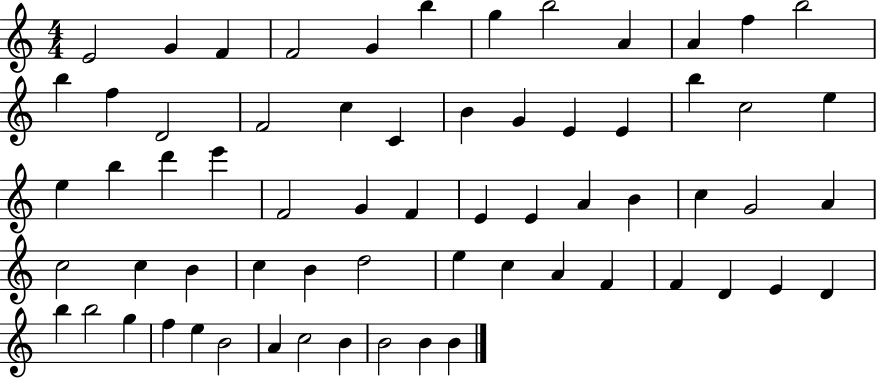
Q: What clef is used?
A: treble